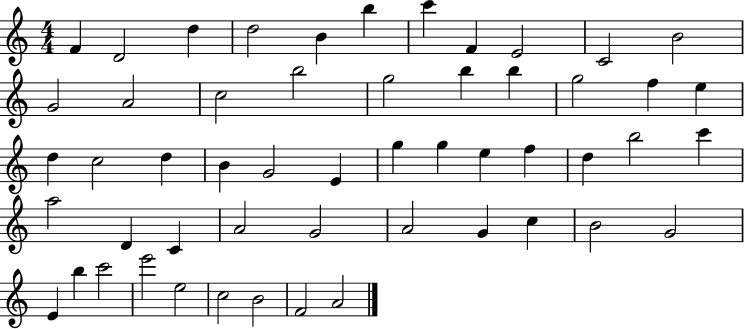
X:1
T:
M:4/4
L:1/8
K:C
F2 D4 d2 | d4 B2 b2 | c'2 F2 E4 | C4 B4 |
G4 A4 | c4 b4 | g4 b2 b2 | g4 f2 e2 |
d2 c4 d2 | B2 G4 E2 | g2 g2 e2 f2 | d2 b4 c'2 |
a4 D2 C2 | A4 G4 | A4 G2 c2 | B4 G4 |
E2 b2 c'4 | e'4 e4 | c4 B4 | F4 A4 |]